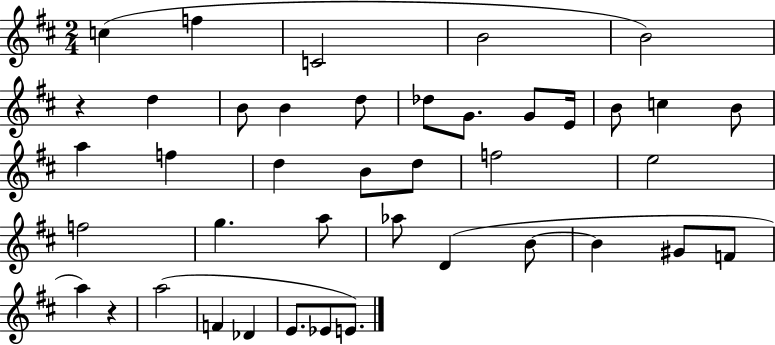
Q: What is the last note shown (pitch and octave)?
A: E4